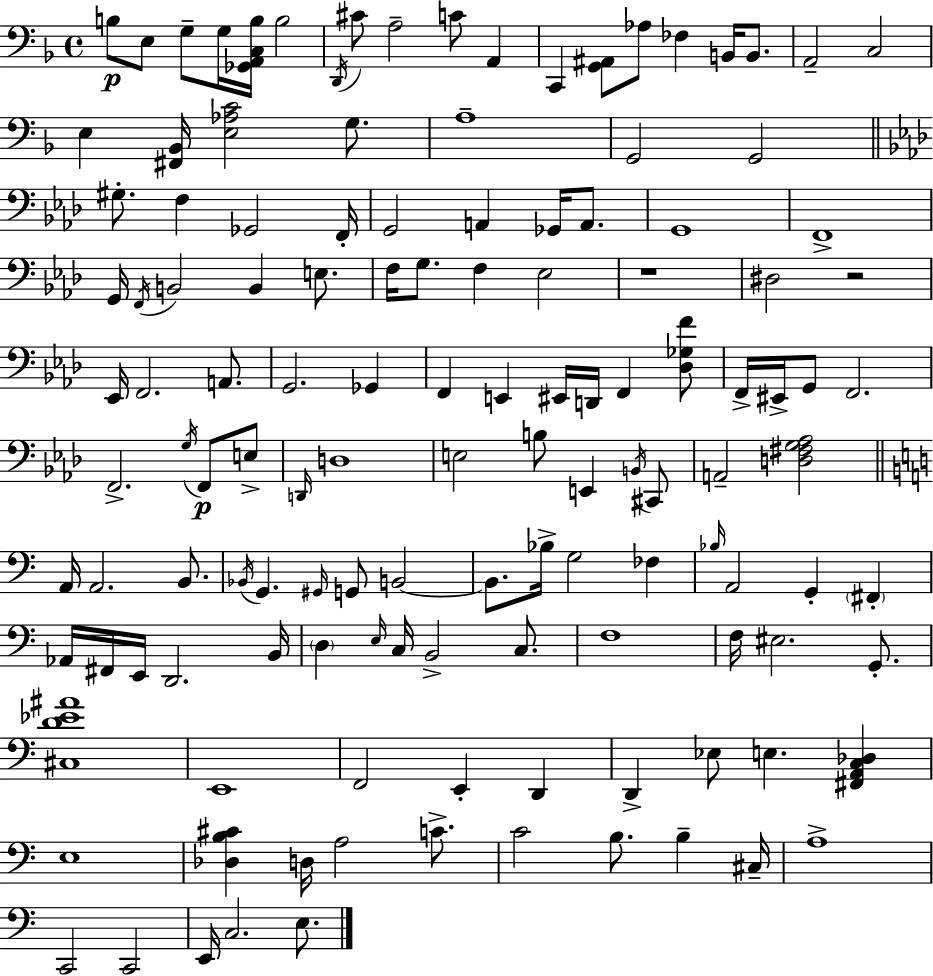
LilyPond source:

{
  \clef bass
  \time 4/4
  \defaultTimeSignature
  \key d \minor
  b8\p e8 g8-- g16 <ges, a, c b>16 b2 | \acciaccatura { d,16 } cis'8 a2-- c'8 a,4 | c,4 <g, ais,>8 aes8 fes4 b,16 b,8. | a,2-- c2 | \break e4 <fis, bes,>16 <e aes c'>2 g8. | a1-- | g,2 g,2 | \bar "||" \break \key aes \major gis8.-. f4 ges,2 f,16-. | g,2 a,4 ges,16 a,8. | g,1 | f,1-> | \break g,16 \acciaccatura { f,16 } b,2 b,4 e8. | f16 g8. f4 ees2 | r1 | dis2 r2 | \break ees,16 f,2. a,8. | g,2. ges,4 | f,4 e,4 eis,16 d,16 f,4 <des ges f'>8 | f,16-> eis,16-> g,8 f,2. | \break f,2.-> \acciaccatura { g16 } f,8\p e8-> | \grace { d,16 } d1 | e2 b8 e,4 \acciaccatura { b,16 } cis,8 | a,2-- <d fis g aes>2 | \break \bar "||" \break \key c \major a,16 a,2. b,8. | \acciaccatura { bes,16 } g,4. \grace { gis,16 } g,8 b,2~ | b,8. bes16-> g2 fes4 | \grace { bes16 } a,2 g,4-. \parenthesize fis,4-. | \break aes,16 fis,16 e,16 d,2. b,16 | \parenthesize d4 \grace { e16 } c16 b,2-> c8. | f1 | f16 eis2. g,8.-. | \break <cis d' ees' ais'>1 | e,1 | f,2 e,4-. d,4 | d,4-> ees8 e4. <fis, a, c des>4 | \break e1 | <des b cis'>4 d16 a2 c'8.-> | c'2 b8. b4-- cis16-- | a1-> | \break c,2 c,2 | e,16 c2. e8. | \bar "|."
}